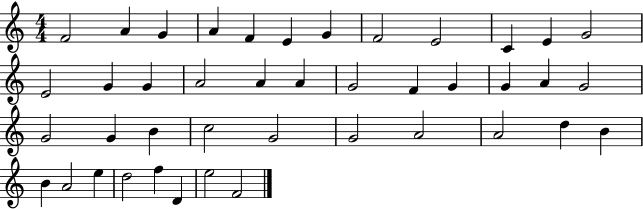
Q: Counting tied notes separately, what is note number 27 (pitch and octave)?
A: B4